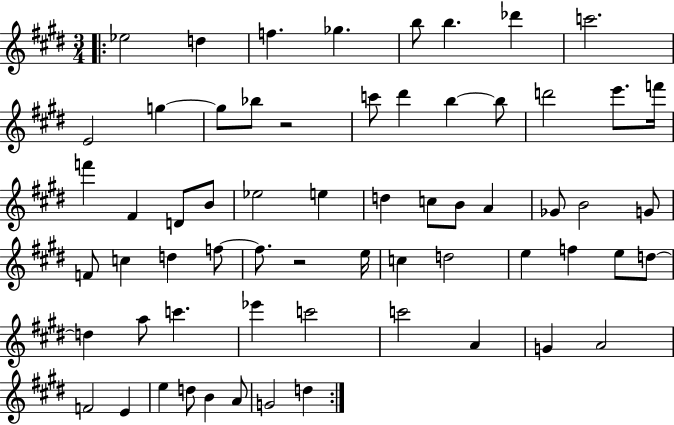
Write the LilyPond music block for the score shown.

{
  \clef treble
  \numericTimeSignature
  \time 3/4
  \key e \major
  \repeat volta 2 { \bar ".|:" ees''2 d''4 | f''4. ges''4. | b''8 b''4. des'''4 | c'''2. | \break e'2 g''4~ | g''8 bes''8 r2 | c'''8 dis'''4 b''4~ b''8 | d'''2 e'''8. f'''16 | \break f'''4 fis'4 d'8 b'8 | ees''2 e''4 | d''4 c''8 b'8 a'4 | ges'8 b'2 g'8 | \break f'8 c''4 d''4 f''8~ | f''8. r2 e''16 | c''4 d''2 | e''4 f''4 e''8 d''8~ | \break d''4 a''8 c'''4. | ees'''4 c'''2 | c'''2 a'4 | g'4 a'2 | \break f'2 e'4 | e''4 d''8 b'4 a'8 | g'2 d''4 | }
}